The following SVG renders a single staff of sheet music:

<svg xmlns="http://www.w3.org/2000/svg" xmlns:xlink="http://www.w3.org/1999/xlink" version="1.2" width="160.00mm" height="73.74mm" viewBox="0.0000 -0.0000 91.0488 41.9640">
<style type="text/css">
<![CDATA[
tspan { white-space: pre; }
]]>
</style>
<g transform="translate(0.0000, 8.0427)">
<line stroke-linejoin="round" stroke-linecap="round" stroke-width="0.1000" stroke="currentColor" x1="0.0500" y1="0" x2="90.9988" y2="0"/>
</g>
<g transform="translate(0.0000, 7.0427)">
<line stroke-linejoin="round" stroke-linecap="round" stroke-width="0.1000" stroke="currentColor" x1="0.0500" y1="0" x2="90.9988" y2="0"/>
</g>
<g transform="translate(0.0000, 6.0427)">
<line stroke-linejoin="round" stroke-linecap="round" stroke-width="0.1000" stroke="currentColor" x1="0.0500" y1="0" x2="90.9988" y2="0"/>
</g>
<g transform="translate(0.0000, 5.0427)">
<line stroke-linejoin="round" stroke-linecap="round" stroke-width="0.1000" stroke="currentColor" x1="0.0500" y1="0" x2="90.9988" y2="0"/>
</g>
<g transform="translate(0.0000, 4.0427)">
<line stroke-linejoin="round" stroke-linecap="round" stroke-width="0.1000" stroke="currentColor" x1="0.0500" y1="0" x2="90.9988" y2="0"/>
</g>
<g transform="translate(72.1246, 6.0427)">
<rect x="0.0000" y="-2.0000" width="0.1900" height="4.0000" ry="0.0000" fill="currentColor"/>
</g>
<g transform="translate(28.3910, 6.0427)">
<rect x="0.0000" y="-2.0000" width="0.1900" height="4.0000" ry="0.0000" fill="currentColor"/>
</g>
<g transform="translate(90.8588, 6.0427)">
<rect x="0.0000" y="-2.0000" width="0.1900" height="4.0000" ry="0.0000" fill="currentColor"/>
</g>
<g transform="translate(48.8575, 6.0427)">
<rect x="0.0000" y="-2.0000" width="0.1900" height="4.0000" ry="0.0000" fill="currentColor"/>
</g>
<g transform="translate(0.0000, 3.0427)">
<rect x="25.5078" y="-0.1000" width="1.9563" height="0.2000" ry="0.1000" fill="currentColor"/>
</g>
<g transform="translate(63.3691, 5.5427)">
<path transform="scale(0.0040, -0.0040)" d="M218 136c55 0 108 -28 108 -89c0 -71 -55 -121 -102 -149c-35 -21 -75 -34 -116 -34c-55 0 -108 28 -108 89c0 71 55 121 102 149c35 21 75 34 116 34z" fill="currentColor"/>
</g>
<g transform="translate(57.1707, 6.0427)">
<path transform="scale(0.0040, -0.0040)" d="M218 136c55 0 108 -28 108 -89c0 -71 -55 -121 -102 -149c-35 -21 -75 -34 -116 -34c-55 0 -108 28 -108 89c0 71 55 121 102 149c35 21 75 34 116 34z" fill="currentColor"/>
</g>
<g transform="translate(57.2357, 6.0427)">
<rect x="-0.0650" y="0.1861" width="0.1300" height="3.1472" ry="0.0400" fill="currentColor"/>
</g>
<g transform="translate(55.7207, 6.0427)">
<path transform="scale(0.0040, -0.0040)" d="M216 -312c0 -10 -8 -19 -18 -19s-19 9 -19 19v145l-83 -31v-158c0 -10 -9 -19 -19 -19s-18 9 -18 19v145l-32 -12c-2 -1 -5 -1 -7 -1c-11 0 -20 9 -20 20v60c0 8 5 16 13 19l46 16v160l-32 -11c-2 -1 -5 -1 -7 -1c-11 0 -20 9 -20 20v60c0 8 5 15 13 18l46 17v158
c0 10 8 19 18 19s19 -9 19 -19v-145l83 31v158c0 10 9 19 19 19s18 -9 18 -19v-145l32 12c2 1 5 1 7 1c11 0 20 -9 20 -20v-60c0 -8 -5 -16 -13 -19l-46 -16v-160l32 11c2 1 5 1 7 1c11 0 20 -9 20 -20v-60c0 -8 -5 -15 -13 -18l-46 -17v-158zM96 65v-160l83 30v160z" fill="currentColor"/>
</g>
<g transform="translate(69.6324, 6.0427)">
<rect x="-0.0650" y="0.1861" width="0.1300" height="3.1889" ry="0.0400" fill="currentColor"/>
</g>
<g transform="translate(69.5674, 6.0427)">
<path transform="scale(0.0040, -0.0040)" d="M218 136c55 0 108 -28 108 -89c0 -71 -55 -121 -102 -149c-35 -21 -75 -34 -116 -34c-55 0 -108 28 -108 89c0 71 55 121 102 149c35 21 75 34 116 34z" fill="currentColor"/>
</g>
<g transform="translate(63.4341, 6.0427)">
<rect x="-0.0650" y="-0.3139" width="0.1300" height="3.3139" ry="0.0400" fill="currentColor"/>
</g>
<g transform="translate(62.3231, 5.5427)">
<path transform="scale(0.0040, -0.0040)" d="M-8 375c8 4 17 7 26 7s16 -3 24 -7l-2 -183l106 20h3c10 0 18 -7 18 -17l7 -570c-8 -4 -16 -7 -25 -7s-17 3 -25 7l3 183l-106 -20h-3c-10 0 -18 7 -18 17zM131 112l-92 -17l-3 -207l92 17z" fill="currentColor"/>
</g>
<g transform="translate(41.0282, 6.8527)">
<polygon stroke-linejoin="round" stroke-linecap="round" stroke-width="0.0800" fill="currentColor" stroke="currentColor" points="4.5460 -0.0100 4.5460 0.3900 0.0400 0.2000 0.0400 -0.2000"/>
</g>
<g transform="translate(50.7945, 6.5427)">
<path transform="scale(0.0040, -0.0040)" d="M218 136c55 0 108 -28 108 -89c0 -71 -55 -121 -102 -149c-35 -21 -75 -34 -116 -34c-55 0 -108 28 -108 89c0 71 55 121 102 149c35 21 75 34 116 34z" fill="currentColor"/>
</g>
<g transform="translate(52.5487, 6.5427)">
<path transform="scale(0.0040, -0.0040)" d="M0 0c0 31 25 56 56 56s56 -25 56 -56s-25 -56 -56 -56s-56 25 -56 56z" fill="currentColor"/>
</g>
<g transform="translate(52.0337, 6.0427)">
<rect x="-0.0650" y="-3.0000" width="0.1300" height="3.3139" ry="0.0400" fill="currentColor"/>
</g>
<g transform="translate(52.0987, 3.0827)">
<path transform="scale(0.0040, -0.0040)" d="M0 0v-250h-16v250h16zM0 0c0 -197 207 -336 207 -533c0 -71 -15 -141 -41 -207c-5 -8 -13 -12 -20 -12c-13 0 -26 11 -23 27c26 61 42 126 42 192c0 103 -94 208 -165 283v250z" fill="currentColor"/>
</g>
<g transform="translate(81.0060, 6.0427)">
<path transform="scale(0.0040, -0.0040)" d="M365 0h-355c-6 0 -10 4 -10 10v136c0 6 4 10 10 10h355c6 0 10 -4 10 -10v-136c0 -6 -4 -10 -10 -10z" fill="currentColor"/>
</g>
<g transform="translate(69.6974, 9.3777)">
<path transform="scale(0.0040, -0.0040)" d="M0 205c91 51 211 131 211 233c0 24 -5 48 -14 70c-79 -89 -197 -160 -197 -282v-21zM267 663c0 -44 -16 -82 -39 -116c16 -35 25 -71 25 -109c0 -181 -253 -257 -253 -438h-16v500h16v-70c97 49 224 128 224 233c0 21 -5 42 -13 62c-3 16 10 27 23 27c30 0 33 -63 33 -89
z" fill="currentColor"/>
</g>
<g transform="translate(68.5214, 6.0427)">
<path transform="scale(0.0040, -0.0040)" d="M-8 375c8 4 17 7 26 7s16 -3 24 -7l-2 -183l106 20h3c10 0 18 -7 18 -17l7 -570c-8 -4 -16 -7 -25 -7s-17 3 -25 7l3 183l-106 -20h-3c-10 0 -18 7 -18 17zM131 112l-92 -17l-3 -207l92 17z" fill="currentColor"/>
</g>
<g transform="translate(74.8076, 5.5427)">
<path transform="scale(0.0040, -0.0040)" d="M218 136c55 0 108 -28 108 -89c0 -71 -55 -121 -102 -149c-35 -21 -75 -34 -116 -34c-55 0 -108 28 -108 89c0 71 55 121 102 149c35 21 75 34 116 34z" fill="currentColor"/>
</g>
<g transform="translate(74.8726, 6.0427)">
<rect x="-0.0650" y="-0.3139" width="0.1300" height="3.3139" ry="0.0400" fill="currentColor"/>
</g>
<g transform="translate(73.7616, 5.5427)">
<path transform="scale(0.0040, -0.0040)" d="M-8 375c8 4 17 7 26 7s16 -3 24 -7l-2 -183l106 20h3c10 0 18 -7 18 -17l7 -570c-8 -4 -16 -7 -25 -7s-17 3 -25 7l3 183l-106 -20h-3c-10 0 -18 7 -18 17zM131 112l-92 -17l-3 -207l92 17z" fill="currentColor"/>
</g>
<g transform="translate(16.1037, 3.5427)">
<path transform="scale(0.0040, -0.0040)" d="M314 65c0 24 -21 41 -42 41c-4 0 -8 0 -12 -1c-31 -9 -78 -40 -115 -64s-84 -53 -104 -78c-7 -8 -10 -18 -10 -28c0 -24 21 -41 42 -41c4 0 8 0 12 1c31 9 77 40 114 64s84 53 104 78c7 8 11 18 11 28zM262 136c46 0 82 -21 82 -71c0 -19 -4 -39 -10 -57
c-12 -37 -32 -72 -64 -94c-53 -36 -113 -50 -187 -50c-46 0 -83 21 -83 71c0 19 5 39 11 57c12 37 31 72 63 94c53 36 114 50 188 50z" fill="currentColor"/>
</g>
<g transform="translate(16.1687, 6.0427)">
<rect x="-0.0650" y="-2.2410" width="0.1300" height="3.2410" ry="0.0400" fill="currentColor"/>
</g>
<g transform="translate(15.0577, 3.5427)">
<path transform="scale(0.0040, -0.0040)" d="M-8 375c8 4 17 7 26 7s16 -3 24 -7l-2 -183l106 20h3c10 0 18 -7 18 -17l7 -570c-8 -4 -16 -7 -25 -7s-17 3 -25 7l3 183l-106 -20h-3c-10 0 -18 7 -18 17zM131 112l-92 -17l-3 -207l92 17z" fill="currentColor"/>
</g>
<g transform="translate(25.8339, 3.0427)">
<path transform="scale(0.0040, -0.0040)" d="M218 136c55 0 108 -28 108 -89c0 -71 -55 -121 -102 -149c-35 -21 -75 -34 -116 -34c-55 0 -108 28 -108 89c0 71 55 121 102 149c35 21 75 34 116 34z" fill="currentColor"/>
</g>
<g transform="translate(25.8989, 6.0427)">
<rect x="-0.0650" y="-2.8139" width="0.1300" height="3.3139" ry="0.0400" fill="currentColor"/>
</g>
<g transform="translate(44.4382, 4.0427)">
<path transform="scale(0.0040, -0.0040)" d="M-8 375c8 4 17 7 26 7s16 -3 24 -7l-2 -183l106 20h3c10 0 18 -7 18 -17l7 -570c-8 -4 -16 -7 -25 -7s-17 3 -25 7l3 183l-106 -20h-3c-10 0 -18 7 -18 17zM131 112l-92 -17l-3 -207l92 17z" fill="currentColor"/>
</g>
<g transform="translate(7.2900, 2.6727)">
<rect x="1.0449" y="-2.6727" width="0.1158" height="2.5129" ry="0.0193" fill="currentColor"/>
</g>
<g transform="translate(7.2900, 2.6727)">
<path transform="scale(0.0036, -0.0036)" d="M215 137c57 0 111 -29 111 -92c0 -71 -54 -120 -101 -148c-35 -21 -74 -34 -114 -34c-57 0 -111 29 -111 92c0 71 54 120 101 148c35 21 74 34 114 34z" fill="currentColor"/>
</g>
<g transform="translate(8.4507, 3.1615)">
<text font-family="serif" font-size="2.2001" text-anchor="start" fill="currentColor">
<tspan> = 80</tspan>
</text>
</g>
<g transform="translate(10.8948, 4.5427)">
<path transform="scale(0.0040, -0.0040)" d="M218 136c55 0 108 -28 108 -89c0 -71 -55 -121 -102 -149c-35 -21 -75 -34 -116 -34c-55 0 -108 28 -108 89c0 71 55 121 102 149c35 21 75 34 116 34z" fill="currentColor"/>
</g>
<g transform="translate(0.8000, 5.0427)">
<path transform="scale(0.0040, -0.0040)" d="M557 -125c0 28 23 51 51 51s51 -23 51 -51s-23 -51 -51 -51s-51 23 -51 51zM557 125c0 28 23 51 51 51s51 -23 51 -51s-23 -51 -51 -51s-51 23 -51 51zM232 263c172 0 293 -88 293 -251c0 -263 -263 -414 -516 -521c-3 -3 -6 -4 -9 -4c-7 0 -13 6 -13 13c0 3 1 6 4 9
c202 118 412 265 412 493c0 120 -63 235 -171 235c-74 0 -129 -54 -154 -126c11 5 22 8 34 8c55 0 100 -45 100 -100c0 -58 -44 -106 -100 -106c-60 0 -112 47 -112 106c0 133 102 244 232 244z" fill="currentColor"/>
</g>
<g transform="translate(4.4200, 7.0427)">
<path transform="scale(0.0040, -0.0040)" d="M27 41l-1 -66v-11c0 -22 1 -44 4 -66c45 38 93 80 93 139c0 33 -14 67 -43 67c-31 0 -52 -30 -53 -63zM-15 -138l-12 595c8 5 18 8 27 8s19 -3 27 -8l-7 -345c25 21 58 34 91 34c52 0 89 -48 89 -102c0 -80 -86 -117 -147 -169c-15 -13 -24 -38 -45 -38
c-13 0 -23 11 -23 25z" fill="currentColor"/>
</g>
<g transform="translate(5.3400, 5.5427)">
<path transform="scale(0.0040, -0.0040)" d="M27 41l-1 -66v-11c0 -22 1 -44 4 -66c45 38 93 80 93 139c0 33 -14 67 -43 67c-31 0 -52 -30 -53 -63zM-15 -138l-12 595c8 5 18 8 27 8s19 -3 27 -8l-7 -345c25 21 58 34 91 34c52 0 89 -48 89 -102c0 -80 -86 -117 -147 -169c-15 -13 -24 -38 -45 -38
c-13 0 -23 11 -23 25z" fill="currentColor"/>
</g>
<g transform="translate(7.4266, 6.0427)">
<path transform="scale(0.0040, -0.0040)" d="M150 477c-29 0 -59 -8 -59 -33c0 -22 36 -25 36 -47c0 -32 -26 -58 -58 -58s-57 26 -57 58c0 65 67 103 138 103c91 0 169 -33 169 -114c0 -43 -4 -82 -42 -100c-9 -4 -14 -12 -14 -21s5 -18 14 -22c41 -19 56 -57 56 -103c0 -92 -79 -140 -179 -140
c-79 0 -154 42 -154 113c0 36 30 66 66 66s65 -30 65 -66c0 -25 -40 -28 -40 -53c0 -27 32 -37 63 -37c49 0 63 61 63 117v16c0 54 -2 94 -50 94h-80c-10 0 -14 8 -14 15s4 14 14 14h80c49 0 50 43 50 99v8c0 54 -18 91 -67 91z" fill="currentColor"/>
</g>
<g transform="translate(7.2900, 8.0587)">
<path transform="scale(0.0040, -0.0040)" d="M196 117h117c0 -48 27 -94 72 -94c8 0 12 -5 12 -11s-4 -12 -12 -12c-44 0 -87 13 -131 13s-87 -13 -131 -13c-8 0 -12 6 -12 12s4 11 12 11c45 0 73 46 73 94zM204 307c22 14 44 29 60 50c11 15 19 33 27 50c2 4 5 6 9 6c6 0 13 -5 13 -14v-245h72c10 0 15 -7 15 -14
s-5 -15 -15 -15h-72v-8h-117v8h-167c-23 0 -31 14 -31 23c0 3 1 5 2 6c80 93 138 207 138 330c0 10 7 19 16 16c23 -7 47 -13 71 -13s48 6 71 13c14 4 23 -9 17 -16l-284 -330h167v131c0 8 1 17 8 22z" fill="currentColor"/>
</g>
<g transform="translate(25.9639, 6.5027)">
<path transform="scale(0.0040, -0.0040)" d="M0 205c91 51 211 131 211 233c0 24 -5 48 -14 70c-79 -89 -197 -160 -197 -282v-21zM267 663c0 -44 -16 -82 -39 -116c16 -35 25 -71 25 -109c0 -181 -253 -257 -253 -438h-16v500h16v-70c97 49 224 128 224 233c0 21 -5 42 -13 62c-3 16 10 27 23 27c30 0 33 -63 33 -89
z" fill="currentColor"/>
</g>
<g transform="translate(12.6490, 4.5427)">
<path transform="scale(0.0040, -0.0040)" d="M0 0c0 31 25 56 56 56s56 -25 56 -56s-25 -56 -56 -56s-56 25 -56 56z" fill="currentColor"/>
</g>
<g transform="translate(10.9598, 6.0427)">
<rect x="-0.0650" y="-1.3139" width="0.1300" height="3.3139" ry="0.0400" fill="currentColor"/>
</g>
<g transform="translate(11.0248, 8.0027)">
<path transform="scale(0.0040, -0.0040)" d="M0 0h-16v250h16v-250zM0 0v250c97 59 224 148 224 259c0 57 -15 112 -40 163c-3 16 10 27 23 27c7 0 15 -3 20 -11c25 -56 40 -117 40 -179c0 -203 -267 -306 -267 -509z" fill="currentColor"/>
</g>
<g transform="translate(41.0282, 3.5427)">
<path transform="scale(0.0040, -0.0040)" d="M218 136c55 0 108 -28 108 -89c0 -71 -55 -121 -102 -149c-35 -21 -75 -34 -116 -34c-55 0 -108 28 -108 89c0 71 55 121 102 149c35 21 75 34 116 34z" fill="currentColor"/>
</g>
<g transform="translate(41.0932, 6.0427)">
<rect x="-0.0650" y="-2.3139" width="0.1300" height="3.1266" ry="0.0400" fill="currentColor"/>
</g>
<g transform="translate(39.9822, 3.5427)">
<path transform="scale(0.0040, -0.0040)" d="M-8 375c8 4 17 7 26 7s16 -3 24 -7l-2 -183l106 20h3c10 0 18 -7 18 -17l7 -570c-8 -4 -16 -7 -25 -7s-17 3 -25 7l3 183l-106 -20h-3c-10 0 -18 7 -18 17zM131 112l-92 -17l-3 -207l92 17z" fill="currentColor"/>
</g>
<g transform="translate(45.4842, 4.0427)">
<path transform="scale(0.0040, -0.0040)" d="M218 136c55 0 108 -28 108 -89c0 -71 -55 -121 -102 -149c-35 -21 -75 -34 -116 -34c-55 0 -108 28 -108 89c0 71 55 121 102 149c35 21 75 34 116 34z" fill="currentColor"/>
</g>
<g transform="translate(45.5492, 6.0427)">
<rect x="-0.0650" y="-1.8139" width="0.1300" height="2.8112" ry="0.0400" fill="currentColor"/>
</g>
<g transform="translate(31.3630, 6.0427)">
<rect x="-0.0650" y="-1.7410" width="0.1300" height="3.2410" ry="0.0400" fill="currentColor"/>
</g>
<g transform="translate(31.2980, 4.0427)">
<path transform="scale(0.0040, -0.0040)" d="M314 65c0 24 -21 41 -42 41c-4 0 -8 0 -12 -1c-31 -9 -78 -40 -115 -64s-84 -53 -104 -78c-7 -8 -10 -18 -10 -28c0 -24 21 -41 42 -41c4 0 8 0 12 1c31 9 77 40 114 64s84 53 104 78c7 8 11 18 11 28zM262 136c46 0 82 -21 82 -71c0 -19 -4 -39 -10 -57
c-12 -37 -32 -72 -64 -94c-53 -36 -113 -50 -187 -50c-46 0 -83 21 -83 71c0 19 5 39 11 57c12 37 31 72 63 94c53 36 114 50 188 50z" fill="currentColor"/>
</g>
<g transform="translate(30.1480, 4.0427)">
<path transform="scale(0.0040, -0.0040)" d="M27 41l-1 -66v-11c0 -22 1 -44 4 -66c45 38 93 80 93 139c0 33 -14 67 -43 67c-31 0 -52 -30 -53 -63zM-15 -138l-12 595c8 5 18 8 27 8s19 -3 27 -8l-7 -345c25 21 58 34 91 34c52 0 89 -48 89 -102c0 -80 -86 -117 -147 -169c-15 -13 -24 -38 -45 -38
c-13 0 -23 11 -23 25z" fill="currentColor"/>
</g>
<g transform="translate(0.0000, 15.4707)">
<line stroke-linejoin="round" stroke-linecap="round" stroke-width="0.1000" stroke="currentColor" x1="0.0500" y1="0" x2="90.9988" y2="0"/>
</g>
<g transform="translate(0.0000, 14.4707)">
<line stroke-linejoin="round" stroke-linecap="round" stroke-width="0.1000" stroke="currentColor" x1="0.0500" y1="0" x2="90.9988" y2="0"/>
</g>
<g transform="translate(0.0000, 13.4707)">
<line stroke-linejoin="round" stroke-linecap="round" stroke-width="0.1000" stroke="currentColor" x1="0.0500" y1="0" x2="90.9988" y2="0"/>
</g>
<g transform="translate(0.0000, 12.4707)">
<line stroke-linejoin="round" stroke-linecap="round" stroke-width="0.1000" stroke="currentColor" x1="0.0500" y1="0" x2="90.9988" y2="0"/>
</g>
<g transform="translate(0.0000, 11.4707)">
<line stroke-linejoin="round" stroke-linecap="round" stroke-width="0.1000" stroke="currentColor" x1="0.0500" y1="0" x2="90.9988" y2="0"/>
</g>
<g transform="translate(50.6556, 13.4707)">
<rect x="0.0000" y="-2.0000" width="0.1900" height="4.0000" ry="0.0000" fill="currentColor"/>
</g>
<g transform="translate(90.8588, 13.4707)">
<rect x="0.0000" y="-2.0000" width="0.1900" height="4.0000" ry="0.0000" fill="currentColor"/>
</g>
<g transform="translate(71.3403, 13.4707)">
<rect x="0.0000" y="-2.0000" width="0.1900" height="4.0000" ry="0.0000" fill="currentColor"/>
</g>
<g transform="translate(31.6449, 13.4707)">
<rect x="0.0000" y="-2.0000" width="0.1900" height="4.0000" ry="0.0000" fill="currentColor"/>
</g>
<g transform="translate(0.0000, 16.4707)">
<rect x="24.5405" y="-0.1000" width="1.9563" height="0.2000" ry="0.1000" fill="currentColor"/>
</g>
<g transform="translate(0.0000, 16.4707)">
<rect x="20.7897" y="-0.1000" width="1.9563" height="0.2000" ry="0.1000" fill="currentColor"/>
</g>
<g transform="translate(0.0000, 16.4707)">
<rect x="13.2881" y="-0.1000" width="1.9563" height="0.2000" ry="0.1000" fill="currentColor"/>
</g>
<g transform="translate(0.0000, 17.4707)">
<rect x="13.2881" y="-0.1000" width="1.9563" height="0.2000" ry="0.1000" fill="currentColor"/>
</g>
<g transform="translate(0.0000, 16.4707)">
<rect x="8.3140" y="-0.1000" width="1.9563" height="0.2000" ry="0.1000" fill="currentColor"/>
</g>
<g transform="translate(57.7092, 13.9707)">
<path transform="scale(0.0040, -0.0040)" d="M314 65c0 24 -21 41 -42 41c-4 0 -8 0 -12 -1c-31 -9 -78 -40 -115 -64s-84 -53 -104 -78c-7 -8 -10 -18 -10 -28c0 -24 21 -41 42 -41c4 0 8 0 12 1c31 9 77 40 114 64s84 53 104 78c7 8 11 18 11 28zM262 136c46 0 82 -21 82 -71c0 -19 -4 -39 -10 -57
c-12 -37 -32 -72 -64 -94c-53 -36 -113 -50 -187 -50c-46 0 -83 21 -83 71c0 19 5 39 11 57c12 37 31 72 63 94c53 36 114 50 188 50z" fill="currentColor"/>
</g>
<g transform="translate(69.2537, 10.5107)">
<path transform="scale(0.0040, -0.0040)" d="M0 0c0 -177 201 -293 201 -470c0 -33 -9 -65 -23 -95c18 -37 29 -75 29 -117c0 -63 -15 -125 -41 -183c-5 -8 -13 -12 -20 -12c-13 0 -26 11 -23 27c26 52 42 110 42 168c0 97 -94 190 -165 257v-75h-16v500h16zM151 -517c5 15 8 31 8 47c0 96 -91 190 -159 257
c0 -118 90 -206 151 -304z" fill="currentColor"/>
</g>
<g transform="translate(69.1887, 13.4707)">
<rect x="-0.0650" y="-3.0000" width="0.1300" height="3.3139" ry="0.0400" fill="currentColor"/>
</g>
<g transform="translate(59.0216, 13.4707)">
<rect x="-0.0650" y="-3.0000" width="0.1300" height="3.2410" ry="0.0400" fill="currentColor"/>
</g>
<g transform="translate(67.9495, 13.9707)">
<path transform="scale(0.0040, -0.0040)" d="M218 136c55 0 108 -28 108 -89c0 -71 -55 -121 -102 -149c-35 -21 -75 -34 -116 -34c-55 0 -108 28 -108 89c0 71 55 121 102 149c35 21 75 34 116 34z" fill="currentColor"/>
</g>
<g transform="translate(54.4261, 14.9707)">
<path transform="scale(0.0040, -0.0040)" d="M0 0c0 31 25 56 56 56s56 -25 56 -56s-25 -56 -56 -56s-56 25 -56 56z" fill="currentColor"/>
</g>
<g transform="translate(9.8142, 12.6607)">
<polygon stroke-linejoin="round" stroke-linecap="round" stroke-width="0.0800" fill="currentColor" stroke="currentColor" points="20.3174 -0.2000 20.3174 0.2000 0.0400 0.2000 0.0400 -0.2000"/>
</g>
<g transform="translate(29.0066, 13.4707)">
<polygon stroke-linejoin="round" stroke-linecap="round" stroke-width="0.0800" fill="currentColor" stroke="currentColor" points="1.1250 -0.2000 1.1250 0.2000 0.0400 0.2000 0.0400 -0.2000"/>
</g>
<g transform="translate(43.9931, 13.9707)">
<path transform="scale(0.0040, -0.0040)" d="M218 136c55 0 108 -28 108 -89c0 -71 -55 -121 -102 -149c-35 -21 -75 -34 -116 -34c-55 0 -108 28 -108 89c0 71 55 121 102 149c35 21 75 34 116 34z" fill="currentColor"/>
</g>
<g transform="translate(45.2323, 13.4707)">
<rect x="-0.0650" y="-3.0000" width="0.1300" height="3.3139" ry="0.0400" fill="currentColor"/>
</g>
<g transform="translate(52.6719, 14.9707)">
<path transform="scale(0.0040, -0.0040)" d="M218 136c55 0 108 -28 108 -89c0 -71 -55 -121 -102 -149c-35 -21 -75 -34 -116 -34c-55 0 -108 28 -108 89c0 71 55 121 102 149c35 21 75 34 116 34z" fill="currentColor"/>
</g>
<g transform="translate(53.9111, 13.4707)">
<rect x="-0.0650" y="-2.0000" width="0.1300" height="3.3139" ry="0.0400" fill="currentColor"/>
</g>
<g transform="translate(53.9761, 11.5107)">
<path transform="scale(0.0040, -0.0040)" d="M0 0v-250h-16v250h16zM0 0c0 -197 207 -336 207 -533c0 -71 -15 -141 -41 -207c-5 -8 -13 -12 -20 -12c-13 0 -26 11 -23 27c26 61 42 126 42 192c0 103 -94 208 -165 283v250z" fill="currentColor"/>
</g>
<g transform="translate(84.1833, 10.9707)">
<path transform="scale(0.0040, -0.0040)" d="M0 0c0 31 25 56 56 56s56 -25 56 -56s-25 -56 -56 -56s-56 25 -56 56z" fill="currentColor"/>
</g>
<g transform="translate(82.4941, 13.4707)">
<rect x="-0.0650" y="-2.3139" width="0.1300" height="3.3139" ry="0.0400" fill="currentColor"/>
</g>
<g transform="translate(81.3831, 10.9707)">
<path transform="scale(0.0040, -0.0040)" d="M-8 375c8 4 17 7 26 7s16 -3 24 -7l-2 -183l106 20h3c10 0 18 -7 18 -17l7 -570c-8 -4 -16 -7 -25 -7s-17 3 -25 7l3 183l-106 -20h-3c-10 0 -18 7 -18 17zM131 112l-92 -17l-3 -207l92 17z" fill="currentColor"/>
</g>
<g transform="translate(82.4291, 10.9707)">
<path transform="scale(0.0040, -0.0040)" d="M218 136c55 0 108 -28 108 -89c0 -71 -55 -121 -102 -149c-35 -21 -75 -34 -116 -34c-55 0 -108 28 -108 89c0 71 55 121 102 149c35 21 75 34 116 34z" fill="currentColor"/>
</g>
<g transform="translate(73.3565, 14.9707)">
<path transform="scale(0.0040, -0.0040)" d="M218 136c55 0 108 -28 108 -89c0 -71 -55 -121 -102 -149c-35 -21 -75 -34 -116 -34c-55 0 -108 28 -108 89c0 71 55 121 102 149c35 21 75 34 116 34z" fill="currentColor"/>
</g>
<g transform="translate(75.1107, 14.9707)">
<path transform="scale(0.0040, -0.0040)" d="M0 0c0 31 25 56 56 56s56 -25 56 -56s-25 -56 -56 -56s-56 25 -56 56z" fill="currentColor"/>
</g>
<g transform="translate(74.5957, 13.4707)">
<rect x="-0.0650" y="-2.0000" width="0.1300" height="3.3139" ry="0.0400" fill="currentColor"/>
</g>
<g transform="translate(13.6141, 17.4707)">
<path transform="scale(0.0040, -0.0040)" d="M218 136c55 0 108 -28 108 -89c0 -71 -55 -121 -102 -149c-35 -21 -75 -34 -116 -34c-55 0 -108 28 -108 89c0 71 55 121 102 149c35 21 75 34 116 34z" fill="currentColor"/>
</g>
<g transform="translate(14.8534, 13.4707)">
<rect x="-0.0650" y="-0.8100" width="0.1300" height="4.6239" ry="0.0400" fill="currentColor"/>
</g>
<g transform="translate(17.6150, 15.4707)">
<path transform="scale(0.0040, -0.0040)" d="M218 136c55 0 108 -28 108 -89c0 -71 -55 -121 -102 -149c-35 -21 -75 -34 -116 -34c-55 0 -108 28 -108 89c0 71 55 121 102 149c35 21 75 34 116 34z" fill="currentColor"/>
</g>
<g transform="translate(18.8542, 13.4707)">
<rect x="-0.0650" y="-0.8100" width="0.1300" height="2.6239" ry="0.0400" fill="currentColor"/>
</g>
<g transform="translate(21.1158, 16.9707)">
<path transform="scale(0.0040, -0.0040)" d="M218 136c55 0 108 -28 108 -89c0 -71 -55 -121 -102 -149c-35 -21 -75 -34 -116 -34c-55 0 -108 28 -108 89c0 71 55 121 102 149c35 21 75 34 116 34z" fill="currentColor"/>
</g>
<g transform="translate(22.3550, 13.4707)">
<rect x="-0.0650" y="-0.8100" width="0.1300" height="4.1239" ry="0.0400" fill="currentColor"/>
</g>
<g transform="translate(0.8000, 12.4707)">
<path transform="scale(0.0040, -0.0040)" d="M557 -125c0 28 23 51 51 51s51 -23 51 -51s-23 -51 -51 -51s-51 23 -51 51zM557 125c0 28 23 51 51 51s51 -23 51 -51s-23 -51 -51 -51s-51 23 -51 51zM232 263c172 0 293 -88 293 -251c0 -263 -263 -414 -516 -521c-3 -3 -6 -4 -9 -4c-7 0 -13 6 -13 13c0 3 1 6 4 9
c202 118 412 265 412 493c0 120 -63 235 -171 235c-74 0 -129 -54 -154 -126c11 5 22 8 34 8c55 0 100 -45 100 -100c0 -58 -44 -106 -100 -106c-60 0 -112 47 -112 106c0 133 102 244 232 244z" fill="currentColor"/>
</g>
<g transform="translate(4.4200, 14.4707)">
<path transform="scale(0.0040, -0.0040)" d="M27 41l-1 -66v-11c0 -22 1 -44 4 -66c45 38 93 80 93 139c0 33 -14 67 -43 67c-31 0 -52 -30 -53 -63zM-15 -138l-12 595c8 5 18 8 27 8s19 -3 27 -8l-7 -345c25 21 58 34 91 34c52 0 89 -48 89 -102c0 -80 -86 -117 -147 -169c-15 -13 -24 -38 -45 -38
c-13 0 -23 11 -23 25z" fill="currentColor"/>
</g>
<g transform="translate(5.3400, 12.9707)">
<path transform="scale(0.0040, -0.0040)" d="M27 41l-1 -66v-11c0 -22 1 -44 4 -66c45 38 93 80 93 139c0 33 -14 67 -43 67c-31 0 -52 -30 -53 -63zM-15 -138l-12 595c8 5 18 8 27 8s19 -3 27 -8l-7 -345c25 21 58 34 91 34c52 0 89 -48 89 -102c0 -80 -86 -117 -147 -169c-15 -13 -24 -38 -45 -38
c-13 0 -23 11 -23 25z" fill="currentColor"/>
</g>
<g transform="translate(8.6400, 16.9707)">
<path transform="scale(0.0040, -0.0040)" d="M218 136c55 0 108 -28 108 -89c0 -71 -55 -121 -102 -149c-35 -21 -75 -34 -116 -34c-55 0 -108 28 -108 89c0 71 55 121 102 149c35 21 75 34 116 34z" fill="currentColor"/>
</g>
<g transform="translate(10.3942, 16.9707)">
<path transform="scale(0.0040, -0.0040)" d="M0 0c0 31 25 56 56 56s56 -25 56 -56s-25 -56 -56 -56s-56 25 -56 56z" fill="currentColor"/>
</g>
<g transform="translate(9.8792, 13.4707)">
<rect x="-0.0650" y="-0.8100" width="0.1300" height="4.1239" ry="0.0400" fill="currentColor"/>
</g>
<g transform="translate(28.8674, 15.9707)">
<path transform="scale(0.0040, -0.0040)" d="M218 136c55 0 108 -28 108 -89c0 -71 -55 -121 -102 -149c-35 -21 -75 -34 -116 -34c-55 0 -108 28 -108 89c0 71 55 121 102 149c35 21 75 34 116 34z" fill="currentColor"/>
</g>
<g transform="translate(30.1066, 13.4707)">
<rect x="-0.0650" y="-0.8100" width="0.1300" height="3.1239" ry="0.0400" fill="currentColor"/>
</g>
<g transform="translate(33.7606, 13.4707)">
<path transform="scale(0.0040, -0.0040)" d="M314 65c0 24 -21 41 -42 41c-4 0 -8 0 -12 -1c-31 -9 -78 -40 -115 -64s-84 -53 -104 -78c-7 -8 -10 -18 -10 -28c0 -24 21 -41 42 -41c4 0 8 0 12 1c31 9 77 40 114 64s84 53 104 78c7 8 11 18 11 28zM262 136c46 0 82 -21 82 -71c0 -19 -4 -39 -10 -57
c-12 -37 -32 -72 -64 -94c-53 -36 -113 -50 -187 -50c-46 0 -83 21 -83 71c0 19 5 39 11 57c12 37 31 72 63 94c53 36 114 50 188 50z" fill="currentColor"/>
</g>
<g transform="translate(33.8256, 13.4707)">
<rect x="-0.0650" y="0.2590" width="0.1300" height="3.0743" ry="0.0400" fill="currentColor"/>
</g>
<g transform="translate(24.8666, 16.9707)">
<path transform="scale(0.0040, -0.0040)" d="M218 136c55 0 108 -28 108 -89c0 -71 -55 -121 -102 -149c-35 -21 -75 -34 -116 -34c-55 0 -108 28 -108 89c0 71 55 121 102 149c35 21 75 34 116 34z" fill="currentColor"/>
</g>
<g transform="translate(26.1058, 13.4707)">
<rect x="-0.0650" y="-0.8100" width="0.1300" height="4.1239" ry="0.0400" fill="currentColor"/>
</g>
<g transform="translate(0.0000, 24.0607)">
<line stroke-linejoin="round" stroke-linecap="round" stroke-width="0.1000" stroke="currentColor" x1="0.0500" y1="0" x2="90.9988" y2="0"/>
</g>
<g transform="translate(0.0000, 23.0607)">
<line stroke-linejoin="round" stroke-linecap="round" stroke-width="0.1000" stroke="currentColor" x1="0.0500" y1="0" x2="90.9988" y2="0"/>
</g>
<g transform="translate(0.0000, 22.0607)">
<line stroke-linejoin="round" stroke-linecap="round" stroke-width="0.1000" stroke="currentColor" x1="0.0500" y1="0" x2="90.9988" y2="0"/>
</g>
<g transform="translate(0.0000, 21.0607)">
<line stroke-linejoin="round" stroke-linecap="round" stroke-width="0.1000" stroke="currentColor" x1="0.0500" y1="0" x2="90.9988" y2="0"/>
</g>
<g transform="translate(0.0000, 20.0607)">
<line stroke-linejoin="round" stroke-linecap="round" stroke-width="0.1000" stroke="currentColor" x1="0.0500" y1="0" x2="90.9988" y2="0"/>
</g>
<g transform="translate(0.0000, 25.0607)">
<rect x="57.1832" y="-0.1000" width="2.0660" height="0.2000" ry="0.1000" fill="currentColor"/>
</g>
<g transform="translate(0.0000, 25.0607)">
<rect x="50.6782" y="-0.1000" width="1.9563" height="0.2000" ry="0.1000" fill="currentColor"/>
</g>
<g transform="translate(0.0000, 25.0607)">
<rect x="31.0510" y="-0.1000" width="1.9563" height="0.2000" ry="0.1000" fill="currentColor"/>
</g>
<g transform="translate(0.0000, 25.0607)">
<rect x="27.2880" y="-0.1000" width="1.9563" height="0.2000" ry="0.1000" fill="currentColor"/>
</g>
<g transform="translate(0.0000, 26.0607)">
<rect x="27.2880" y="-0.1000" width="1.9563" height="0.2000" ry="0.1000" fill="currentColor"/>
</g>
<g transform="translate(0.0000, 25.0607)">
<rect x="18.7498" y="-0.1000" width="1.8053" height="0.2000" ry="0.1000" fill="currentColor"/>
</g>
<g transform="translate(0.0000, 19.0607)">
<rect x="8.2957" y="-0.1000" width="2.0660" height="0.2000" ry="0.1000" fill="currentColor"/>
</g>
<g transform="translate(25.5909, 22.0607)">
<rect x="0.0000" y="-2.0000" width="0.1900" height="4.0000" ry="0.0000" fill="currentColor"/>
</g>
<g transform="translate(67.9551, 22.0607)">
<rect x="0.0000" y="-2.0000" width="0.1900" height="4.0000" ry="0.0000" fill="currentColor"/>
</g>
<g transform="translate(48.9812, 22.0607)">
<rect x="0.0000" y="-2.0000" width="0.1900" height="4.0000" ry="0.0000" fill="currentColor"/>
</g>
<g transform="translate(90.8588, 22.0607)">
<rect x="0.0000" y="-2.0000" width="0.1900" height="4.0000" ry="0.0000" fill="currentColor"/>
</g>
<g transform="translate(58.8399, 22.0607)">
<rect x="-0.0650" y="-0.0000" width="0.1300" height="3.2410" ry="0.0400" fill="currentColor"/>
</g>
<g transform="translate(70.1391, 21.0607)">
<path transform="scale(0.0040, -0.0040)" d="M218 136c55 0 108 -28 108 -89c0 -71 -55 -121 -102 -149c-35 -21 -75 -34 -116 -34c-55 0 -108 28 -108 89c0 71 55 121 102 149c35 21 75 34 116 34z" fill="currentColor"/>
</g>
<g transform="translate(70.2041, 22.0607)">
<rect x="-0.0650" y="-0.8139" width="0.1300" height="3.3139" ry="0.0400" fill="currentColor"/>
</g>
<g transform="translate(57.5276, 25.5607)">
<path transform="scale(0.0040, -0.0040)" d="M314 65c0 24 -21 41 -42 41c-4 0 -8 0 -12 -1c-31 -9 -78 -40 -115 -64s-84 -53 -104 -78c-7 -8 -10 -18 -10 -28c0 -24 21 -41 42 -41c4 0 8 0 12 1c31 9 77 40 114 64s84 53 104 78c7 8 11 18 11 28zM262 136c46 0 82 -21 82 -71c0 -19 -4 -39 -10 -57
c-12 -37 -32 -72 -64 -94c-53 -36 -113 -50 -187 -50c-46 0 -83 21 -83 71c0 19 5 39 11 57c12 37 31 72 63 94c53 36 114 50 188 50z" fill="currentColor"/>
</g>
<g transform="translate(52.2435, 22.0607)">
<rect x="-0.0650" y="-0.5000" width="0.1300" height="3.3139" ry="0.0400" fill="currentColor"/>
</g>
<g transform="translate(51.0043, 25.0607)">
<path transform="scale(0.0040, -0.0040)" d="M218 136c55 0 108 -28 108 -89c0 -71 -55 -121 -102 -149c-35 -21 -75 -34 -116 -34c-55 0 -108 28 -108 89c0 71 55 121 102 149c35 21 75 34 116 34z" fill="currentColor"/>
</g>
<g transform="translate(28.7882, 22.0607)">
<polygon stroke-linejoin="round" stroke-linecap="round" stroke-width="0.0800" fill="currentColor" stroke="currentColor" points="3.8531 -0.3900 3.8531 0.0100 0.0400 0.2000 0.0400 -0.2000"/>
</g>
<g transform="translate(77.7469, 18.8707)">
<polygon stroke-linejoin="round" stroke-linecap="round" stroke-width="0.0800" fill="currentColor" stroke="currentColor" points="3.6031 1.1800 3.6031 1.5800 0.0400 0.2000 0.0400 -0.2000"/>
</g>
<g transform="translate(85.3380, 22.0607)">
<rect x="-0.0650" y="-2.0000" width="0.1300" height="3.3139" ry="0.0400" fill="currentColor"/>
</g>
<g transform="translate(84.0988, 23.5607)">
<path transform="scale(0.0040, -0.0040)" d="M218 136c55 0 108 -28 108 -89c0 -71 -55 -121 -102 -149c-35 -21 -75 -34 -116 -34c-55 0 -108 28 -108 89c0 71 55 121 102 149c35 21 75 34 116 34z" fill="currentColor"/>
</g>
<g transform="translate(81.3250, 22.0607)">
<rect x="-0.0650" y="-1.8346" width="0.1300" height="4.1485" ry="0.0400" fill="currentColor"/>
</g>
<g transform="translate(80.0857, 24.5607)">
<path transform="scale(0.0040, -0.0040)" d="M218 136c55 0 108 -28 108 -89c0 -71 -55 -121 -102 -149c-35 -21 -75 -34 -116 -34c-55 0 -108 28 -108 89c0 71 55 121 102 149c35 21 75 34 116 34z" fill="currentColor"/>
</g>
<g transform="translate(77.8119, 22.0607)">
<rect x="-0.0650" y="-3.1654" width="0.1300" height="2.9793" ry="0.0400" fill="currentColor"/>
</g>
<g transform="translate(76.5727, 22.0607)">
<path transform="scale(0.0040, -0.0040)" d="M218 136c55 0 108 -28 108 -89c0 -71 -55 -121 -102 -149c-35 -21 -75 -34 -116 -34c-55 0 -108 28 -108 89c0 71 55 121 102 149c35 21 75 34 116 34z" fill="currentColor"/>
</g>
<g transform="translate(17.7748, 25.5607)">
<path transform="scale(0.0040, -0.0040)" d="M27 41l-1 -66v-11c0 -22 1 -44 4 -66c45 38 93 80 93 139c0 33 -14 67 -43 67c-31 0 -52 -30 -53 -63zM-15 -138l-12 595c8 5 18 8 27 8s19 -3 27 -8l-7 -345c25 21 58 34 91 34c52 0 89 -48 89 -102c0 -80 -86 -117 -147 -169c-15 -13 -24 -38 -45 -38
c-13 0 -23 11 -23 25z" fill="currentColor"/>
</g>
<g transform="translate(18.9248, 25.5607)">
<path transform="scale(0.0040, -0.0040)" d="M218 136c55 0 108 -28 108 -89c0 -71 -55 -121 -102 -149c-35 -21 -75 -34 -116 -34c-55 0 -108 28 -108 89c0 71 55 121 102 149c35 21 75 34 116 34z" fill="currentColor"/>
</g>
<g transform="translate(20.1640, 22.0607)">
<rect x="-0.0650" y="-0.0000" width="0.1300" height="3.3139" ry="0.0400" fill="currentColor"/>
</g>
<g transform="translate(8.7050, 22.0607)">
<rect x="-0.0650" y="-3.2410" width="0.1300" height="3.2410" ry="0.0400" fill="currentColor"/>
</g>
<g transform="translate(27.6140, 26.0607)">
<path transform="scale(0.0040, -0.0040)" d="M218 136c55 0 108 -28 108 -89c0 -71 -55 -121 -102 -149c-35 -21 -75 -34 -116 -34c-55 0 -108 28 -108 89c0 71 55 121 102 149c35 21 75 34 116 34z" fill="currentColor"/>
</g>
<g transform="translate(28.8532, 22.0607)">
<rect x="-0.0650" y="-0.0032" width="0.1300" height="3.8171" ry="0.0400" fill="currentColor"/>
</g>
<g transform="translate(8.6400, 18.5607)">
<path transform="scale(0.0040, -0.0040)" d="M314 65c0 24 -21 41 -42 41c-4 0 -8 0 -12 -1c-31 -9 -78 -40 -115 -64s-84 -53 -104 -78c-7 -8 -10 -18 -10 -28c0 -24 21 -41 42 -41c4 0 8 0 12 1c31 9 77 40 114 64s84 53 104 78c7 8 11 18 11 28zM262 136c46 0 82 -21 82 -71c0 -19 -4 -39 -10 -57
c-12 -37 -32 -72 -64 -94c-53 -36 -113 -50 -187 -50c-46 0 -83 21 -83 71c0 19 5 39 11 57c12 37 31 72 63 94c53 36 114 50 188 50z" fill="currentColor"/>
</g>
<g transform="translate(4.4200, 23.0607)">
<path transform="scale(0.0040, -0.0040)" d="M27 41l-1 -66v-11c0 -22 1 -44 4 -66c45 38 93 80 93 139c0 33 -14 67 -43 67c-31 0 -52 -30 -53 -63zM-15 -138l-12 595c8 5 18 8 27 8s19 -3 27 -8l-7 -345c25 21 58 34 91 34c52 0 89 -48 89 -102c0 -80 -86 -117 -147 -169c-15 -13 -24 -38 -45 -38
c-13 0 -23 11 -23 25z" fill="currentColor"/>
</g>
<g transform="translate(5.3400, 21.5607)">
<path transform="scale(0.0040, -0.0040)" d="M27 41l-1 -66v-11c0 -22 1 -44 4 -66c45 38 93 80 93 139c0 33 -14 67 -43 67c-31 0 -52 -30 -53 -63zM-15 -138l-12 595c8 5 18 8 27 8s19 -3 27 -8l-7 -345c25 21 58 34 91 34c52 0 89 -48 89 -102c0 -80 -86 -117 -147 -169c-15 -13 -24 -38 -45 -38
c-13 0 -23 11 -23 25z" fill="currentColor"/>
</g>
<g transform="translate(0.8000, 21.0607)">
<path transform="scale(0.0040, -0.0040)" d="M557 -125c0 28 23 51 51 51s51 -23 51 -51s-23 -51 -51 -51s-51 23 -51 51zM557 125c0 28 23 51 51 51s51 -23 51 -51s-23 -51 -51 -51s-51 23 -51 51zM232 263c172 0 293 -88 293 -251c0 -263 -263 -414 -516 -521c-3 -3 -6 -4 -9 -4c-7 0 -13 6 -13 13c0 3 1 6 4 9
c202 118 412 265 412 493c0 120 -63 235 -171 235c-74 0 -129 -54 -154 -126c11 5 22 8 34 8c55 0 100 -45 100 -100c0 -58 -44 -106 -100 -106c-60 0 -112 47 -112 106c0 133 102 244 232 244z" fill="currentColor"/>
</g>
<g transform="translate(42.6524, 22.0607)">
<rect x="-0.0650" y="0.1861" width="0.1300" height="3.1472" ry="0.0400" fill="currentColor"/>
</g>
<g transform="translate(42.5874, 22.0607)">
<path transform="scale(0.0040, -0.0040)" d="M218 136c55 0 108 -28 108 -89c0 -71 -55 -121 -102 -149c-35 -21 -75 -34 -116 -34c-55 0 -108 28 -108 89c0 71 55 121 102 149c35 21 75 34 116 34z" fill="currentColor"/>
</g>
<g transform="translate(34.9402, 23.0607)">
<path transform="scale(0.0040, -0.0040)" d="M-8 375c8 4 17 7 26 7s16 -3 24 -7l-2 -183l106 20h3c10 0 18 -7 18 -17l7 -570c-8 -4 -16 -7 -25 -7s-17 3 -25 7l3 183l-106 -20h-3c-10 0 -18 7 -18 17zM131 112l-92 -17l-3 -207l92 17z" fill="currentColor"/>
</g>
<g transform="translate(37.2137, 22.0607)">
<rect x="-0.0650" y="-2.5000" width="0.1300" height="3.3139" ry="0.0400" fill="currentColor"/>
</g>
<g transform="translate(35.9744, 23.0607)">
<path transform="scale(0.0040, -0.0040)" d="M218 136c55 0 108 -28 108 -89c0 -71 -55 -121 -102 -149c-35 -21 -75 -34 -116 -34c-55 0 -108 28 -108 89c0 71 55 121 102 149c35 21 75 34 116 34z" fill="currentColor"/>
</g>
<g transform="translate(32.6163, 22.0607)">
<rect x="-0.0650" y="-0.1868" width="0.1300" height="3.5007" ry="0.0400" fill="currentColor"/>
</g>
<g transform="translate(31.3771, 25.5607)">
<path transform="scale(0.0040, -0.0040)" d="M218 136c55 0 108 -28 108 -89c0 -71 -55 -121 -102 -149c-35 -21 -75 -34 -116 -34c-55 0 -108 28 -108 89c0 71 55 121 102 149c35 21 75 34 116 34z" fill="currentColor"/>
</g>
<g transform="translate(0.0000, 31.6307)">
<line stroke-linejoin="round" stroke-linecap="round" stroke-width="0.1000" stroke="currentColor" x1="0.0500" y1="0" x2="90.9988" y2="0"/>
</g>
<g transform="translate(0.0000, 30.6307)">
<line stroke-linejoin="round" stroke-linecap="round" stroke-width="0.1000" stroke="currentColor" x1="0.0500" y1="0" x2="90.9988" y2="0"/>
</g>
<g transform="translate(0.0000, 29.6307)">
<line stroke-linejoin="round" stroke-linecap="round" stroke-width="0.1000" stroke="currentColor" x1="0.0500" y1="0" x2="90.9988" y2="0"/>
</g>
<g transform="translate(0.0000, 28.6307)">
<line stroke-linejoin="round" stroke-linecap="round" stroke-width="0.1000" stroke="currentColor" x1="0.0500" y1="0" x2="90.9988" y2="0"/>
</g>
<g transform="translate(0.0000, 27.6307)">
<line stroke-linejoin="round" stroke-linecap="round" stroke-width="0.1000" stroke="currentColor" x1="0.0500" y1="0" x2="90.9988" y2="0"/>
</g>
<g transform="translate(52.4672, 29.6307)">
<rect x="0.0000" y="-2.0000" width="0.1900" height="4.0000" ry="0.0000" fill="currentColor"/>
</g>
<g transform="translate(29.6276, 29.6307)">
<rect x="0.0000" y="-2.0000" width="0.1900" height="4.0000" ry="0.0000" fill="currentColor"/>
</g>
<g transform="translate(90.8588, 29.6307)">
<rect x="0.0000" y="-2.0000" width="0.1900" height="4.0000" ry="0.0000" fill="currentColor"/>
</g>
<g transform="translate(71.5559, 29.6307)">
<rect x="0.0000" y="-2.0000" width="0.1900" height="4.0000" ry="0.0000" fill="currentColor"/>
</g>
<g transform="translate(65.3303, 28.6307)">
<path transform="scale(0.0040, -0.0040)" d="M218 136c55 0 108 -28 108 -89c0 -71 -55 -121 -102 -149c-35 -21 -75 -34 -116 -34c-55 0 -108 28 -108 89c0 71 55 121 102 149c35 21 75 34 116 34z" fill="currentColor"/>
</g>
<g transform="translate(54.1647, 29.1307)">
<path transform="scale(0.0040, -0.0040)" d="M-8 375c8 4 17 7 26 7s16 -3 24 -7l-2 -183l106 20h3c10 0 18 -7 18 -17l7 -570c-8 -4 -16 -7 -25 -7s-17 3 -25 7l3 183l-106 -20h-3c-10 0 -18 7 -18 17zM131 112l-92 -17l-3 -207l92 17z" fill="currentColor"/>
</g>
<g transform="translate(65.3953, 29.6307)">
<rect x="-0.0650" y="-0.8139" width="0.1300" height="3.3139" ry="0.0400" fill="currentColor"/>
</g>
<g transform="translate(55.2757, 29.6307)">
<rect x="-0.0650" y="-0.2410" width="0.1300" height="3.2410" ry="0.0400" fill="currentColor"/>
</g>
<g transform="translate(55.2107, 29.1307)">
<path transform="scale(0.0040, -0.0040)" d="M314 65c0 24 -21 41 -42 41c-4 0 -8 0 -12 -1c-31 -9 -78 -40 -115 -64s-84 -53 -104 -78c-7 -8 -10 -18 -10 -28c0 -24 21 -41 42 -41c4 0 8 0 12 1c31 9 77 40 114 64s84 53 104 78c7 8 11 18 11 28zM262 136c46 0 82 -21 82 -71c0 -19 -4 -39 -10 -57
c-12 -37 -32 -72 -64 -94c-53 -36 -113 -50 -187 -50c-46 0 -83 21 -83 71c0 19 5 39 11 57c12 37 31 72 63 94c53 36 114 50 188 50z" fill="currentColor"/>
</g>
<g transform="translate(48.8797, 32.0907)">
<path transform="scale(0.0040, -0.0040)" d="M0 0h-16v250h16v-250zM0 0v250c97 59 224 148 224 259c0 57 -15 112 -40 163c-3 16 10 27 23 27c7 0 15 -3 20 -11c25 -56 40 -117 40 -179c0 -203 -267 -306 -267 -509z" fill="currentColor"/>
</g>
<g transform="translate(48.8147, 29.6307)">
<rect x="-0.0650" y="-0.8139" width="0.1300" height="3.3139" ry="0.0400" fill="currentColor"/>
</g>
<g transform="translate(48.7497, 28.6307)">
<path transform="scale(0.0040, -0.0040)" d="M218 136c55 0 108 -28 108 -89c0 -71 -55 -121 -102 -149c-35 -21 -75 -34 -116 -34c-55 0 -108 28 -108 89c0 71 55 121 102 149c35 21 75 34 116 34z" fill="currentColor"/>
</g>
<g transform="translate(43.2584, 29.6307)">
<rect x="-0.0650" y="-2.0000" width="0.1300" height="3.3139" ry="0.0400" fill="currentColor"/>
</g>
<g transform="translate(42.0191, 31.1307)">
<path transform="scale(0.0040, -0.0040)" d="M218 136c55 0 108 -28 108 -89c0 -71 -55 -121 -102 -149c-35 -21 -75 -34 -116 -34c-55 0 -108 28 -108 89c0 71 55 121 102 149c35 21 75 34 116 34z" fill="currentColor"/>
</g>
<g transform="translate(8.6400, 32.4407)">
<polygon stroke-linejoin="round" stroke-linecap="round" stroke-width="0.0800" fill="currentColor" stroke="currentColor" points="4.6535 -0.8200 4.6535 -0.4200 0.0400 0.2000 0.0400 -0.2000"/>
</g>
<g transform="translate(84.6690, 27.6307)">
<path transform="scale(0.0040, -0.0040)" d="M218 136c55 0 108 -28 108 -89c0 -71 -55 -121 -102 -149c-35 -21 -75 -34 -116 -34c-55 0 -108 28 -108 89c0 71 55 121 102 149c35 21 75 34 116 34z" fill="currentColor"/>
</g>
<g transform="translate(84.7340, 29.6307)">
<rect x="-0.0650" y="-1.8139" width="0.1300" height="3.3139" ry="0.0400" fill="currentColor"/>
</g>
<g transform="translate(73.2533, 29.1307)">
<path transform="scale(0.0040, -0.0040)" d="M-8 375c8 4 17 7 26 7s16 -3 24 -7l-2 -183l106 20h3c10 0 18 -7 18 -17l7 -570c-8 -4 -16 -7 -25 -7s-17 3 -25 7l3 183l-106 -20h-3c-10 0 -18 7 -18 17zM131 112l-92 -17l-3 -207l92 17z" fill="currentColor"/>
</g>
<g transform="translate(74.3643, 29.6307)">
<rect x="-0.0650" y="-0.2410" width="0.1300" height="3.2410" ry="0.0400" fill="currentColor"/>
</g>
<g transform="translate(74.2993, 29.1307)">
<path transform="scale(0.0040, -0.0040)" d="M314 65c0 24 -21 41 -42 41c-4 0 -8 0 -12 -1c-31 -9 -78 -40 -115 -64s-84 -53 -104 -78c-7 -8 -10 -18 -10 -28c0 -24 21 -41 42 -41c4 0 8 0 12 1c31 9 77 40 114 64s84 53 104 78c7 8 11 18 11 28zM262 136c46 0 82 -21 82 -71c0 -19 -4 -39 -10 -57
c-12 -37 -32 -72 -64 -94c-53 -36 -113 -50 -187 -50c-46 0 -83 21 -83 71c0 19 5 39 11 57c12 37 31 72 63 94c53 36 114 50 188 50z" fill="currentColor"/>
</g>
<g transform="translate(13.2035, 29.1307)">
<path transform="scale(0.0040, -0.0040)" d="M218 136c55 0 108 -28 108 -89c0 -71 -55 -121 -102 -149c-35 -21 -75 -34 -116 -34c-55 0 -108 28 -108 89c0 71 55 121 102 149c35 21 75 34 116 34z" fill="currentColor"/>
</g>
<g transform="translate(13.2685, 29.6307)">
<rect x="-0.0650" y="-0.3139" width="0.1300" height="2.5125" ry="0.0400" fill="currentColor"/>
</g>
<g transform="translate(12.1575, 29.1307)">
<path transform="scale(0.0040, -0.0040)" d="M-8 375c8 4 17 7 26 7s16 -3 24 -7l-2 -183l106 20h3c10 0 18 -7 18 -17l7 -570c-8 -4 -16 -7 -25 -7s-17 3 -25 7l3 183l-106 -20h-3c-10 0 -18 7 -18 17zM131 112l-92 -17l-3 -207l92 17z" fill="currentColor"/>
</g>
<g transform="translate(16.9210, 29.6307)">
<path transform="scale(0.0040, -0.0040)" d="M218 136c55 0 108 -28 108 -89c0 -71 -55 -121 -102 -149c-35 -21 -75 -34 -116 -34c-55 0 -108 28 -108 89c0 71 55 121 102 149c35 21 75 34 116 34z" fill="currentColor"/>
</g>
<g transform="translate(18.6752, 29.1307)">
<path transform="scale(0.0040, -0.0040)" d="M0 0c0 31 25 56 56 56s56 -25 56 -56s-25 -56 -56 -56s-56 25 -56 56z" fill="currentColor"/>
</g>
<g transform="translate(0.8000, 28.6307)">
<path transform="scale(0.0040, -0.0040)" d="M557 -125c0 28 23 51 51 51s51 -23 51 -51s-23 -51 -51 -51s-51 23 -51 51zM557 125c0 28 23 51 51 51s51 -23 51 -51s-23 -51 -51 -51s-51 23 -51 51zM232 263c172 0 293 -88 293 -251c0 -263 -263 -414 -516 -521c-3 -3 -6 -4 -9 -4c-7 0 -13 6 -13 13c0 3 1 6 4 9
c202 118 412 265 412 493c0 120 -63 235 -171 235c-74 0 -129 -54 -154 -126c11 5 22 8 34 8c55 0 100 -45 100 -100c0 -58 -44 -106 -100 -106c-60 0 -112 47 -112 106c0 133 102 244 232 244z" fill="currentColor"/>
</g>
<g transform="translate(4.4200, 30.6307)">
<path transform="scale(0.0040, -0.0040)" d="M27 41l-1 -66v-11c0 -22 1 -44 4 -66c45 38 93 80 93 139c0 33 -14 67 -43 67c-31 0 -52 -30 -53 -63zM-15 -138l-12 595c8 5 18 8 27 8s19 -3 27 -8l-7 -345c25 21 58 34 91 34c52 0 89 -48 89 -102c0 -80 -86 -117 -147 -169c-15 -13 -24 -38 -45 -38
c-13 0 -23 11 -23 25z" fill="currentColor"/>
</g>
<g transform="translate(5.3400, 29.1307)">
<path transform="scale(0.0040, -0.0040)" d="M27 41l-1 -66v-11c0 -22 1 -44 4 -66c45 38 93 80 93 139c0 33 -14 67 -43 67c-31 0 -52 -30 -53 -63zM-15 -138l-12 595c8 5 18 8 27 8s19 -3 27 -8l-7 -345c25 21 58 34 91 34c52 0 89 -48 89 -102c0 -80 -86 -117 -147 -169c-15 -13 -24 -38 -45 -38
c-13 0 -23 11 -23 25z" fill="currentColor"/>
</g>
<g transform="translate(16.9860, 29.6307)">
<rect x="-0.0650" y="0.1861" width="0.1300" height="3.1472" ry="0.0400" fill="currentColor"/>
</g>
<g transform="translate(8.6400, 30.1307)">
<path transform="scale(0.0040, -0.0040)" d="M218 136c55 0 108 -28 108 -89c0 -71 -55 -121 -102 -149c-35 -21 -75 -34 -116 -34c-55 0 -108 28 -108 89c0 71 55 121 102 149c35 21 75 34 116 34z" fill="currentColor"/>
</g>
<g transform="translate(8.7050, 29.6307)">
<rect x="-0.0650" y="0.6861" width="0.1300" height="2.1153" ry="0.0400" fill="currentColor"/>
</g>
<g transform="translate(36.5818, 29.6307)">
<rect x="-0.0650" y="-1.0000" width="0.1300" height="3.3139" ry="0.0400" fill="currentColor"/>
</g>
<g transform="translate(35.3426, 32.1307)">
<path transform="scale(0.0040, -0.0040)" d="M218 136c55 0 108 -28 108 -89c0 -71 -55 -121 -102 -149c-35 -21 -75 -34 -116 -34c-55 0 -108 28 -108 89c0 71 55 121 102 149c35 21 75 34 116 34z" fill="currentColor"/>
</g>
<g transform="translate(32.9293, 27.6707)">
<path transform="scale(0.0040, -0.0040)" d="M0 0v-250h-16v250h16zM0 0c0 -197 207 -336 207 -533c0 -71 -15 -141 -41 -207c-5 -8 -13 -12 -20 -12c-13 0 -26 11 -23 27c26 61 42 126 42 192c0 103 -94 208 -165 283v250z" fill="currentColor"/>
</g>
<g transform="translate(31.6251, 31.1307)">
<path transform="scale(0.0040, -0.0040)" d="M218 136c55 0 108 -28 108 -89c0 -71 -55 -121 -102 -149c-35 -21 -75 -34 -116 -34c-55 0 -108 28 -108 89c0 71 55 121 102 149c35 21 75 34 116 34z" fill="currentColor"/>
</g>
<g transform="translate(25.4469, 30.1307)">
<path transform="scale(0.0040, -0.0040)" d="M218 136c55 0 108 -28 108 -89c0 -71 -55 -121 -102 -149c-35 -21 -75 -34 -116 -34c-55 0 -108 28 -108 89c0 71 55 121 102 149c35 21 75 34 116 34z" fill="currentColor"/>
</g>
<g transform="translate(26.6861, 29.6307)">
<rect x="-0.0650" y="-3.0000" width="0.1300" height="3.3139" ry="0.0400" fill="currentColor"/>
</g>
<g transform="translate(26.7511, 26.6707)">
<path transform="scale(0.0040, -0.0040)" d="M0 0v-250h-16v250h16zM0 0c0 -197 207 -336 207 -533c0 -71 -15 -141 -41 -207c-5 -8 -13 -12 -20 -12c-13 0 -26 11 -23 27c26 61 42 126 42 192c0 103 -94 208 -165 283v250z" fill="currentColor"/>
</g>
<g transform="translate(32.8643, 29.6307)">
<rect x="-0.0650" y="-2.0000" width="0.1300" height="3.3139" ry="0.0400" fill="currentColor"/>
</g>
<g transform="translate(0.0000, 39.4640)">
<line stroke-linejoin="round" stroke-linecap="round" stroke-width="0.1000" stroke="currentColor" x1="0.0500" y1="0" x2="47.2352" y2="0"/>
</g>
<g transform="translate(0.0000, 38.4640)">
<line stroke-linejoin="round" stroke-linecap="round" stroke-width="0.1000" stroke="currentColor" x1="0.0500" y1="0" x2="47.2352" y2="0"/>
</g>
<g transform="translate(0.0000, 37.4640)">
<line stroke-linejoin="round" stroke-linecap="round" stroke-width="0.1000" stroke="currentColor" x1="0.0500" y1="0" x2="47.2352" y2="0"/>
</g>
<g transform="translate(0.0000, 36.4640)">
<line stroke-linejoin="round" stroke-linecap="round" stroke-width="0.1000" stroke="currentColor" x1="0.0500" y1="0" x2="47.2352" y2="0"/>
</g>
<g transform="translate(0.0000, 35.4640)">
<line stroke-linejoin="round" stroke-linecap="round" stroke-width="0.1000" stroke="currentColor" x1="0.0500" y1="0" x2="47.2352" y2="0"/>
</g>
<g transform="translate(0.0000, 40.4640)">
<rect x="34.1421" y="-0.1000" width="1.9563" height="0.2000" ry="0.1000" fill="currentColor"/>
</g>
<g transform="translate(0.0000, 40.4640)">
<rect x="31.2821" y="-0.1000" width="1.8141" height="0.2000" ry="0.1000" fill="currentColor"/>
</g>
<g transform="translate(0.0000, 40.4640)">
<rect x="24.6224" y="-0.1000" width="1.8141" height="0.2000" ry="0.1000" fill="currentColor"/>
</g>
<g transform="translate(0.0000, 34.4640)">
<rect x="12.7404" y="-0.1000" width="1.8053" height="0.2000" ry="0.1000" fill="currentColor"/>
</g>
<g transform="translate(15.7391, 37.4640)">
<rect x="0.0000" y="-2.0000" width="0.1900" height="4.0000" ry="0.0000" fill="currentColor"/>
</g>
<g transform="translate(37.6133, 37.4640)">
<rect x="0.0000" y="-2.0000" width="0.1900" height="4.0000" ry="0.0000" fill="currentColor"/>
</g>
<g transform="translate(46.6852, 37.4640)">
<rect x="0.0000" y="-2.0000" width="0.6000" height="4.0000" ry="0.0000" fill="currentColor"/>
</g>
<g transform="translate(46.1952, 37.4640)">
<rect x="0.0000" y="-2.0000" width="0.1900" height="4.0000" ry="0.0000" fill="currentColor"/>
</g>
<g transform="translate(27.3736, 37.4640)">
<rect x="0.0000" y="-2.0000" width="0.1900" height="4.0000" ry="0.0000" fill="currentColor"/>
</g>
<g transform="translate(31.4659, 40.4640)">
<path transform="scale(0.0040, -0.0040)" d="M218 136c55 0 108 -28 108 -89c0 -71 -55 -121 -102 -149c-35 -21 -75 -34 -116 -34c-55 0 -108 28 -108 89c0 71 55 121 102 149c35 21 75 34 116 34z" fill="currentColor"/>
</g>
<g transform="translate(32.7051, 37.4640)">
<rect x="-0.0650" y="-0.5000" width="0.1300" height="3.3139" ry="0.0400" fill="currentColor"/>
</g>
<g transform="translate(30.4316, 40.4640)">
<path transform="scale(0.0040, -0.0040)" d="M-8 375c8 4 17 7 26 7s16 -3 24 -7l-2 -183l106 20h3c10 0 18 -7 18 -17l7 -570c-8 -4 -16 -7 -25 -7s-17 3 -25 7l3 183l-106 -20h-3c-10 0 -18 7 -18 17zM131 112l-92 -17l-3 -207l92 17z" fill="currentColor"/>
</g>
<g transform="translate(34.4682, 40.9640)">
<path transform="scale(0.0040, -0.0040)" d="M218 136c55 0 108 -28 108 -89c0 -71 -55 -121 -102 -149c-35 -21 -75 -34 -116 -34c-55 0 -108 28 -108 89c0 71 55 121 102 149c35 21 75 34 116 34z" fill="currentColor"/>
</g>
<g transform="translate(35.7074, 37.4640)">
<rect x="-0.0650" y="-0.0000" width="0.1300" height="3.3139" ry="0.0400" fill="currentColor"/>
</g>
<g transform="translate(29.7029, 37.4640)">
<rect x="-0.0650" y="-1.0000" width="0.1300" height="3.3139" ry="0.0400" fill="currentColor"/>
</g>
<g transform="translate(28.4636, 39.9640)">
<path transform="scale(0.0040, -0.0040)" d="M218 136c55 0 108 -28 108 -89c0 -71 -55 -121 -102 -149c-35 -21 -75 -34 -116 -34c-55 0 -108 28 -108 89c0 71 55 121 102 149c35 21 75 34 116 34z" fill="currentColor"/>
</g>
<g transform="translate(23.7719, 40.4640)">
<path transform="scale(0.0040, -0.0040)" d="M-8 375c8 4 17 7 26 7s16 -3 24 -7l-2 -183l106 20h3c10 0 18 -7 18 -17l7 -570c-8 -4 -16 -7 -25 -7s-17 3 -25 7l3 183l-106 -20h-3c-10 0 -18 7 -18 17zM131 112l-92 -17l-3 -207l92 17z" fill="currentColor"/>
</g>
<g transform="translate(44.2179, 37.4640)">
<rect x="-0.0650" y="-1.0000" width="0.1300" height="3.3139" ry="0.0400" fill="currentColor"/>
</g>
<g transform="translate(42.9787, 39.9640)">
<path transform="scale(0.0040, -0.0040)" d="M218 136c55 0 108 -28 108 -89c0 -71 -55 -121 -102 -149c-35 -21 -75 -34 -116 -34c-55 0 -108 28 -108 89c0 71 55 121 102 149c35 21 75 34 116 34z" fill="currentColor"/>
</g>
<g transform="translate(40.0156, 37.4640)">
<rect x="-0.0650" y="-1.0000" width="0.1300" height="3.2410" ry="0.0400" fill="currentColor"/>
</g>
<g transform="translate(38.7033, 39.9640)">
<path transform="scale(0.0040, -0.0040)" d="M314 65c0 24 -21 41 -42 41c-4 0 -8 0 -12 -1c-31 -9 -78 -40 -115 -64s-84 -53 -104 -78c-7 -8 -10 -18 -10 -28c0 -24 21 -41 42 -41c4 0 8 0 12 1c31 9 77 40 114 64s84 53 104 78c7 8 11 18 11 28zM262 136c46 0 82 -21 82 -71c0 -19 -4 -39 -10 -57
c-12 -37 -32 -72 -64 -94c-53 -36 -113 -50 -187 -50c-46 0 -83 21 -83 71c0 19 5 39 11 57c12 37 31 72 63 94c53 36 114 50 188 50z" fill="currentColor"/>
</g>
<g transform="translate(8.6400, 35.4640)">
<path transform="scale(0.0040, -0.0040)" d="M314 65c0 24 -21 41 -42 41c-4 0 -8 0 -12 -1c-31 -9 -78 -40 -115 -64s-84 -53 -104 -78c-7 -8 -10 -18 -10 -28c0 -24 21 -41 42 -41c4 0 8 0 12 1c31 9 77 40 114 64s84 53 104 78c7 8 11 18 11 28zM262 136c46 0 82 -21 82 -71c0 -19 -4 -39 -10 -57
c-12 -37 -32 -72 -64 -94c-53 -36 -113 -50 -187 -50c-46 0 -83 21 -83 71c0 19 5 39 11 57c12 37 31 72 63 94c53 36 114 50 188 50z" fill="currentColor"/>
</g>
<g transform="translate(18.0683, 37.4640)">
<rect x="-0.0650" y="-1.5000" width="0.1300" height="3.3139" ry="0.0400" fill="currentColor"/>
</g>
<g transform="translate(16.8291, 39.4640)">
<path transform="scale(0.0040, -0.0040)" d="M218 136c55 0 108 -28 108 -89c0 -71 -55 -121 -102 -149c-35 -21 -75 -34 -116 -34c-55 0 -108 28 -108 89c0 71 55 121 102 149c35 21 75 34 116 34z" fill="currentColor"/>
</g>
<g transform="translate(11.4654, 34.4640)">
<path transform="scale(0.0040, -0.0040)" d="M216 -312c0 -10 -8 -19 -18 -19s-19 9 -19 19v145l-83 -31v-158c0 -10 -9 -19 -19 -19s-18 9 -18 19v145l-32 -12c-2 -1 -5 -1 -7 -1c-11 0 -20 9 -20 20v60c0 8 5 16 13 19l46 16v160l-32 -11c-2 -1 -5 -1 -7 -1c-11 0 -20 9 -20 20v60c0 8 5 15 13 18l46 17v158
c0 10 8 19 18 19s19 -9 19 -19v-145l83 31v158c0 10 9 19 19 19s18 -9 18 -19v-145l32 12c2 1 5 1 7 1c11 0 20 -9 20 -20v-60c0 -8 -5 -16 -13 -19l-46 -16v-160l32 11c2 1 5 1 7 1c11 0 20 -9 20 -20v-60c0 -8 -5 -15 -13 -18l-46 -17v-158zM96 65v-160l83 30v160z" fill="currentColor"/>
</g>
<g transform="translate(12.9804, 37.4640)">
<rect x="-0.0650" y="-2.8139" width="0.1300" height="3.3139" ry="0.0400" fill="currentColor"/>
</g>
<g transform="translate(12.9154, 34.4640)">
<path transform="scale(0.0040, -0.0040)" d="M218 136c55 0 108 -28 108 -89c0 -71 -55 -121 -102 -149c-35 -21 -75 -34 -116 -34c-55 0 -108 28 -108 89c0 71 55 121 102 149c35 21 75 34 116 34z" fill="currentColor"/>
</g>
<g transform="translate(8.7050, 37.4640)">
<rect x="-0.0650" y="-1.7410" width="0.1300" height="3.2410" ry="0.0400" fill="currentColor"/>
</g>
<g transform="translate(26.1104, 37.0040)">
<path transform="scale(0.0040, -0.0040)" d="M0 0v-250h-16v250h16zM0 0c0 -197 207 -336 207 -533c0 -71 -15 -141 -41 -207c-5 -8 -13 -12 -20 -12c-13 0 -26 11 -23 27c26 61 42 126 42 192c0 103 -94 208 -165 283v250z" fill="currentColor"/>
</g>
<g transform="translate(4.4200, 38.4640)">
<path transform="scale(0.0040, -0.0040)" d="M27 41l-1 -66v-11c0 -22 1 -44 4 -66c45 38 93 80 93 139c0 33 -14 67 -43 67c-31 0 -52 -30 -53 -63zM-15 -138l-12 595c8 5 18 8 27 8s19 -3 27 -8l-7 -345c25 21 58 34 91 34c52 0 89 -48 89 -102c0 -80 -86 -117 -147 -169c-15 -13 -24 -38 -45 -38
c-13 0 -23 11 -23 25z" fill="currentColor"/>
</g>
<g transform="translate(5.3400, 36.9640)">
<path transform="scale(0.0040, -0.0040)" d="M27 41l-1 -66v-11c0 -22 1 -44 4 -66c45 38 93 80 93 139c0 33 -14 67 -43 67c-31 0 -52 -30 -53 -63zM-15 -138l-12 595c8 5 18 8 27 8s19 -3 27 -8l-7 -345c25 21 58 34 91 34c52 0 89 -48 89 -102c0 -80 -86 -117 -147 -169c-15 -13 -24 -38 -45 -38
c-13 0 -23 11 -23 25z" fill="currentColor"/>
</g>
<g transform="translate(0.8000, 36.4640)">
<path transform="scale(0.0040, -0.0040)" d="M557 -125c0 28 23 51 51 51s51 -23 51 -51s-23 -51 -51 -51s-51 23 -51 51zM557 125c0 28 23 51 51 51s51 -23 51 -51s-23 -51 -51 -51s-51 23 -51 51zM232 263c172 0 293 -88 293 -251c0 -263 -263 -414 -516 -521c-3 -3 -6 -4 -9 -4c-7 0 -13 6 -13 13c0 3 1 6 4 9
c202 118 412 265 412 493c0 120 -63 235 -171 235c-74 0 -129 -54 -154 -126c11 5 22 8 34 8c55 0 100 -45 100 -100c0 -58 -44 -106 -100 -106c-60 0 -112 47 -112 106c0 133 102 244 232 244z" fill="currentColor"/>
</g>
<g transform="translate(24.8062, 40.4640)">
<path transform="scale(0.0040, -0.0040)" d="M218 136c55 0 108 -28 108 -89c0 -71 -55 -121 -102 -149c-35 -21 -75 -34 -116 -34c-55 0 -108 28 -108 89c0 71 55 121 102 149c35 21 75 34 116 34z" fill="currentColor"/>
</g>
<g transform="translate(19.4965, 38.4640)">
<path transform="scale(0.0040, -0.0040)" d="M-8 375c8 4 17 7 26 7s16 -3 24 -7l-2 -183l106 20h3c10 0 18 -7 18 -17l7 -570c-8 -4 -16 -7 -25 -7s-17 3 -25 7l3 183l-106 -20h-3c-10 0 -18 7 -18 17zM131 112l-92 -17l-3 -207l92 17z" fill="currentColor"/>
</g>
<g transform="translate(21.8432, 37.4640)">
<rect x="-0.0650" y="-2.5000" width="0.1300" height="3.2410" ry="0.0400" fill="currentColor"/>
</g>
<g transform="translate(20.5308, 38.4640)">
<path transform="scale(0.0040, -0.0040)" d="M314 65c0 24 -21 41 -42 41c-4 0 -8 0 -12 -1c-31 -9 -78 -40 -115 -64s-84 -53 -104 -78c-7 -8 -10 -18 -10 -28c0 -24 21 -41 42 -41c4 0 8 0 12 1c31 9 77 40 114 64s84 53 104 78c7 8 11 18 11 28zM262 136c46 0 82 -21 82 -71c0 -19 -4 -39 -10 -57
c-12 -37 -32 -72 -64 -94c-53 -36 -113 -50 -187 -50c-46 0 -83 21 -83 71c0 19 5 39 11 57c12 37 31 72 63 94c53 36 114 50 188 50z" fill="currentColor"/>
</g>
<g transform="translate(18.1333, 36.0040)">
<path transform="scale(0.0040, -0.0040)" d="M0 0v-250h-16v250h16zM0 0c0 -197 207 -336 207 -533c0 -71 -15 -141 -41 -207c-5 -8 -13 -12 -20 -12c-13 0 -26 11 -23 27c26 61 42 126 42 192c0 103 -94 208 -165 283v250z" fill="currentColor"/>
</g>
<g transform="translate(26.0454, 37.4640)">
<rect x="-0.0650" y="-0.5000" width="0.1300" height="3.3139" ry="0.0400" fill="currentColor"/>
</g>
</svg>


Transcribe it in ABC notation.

X:1
T:
M:3/4
L:1/8
Q:1/4=80
K:Bb clef=bass
G,3/2 =B,4 C/2 | _A,4 =B, =A, | C,3/2 ^D,2 =E,2 =D,/2 | =E,2 z4 |
D,,3/2 C,, G,, D,, D,, F,,/2 | D,4 C,2 | A,,3/2 C,4 C,/2 | A,,3 =B,3 |
D4 _D,,2 | C,, D,, =B,,2 D,2 | E,,2 D,,4 | F,2 D, F,, A,,2 |
C, =E, D,3 C, | A,, F,,2 A,,2 F, | =E,4 F,2 | =E,4 A,2 |
A,4 ^C2 | G,, =B,,4 =E,, | F,,2 =E,,2 D,,2 | F,,4 F,,2 |]